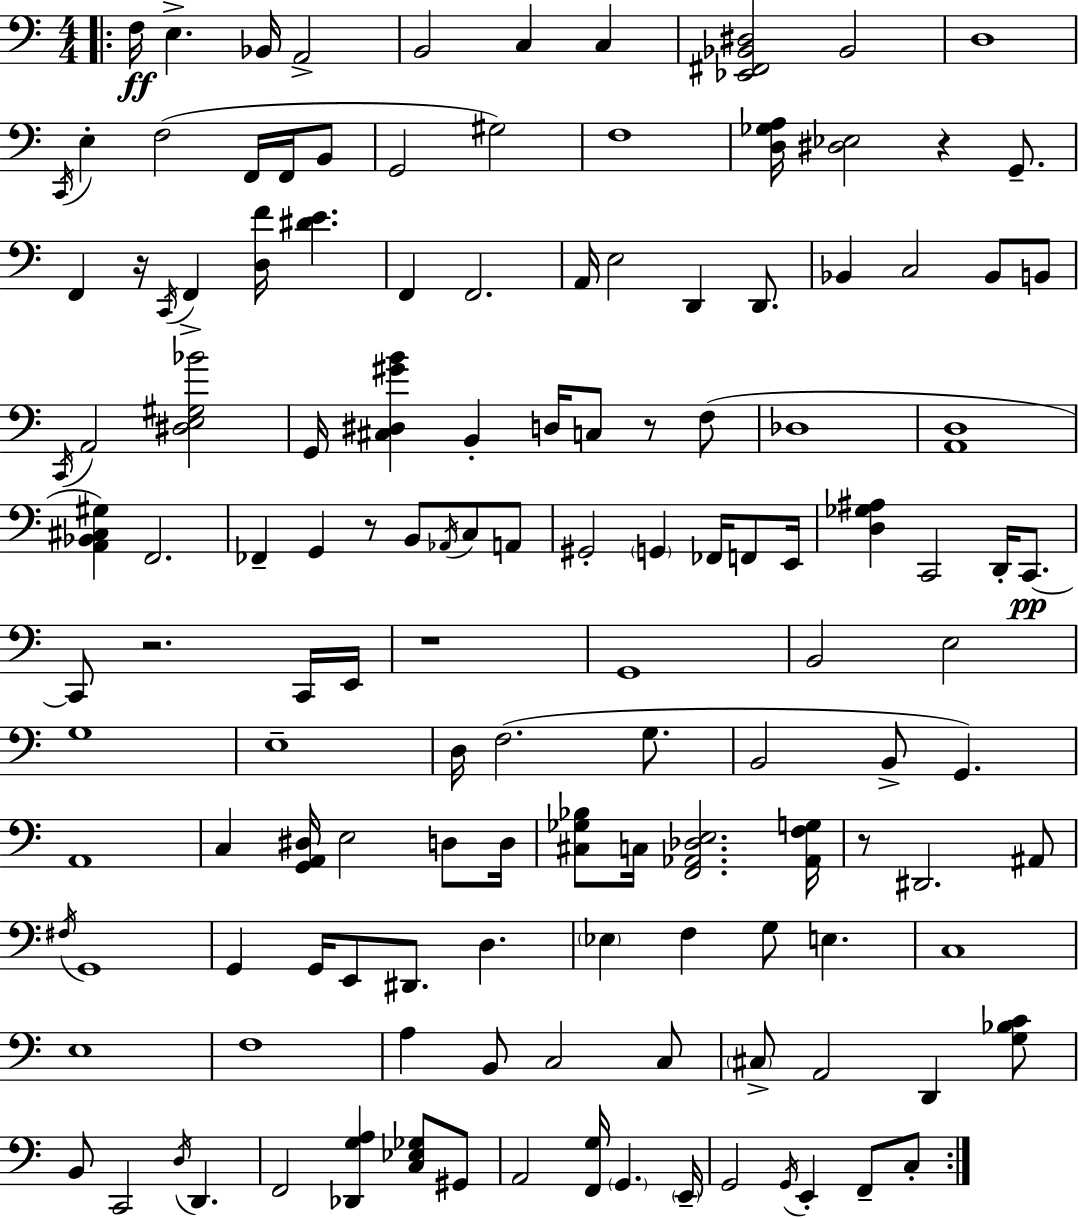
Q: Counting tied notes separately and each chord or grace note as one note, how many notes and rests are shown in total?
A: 137